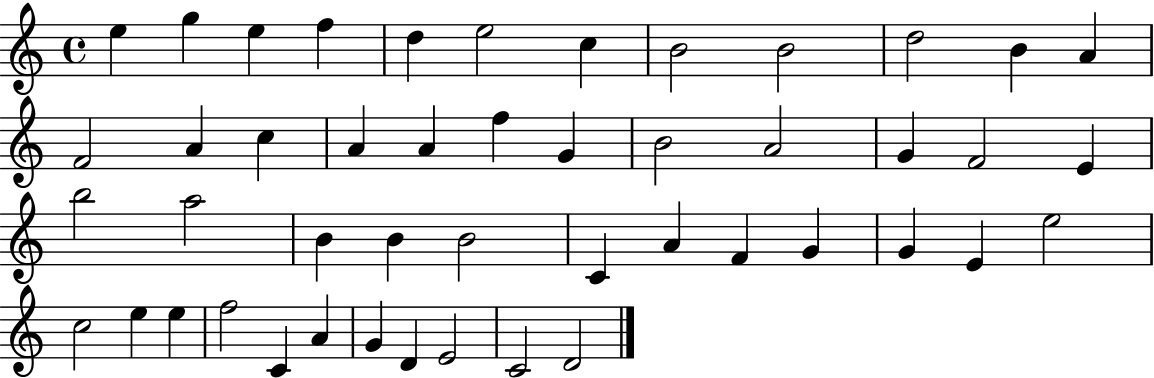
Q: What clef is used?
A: treble